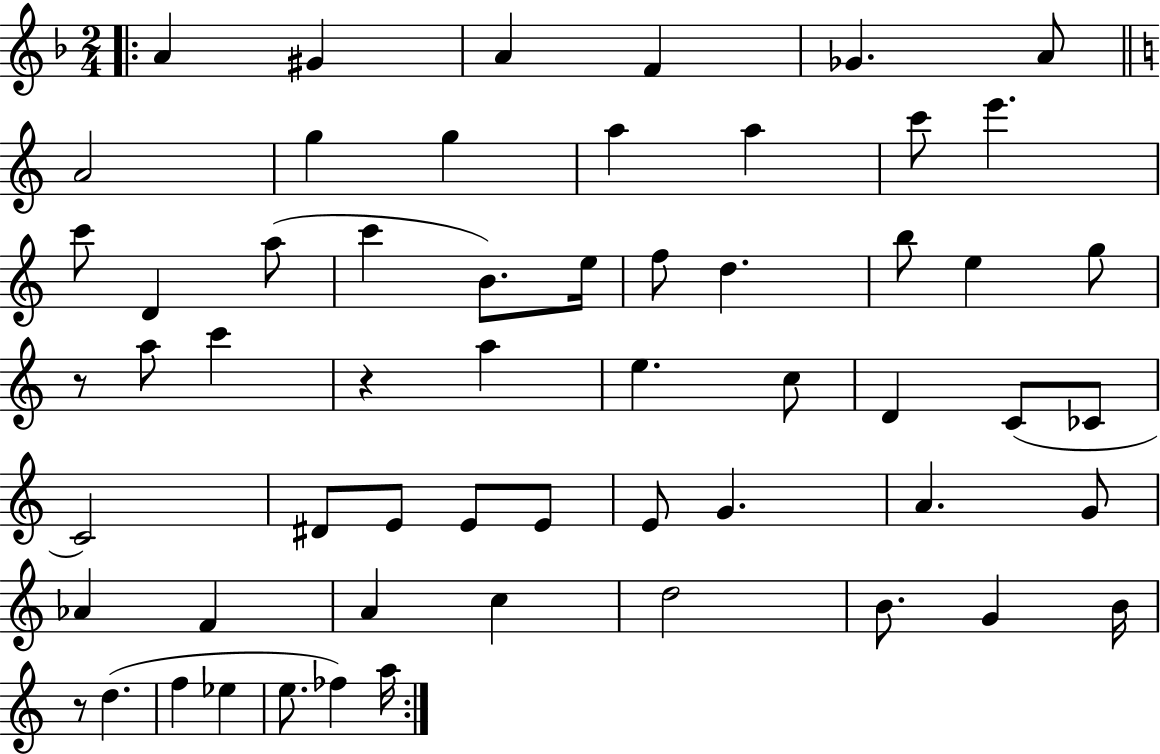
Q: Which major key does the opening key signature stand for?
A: F major